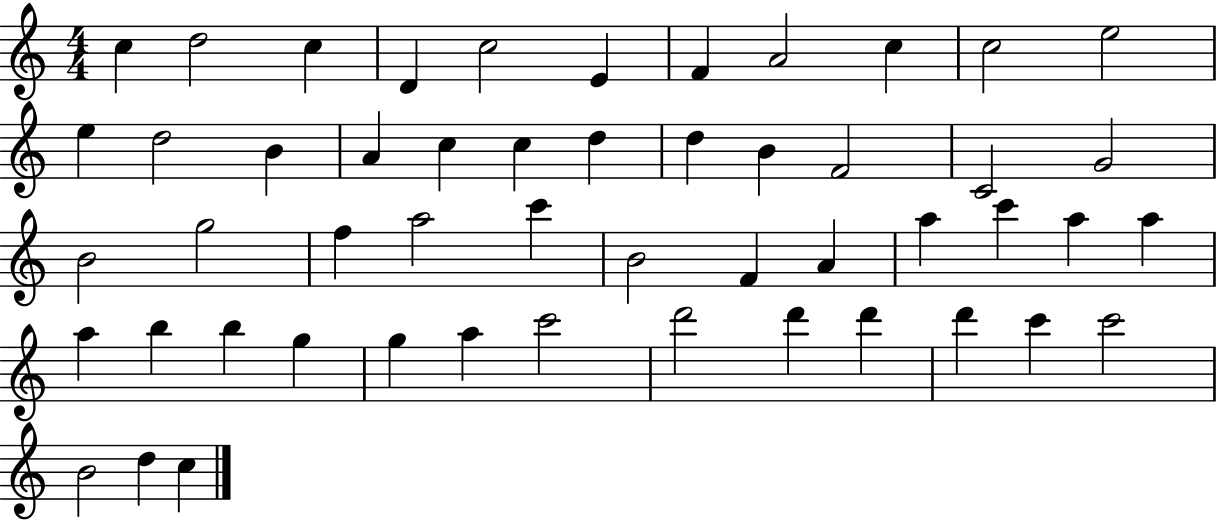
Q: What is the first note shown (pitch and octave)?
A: C5